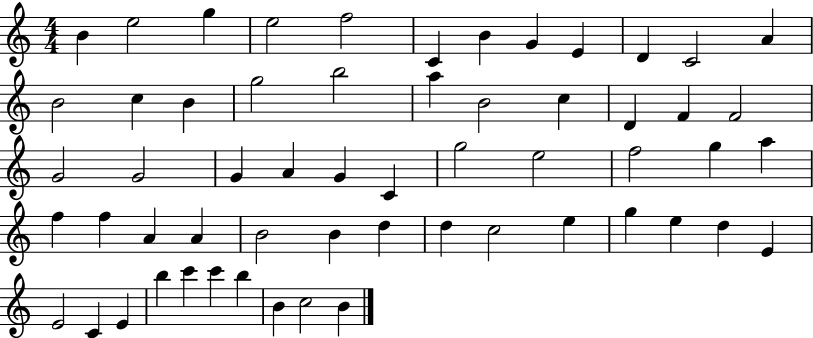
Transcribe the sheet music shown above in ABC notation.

X:1
T:
M:4/4
L:1/8
K:C
B2 e4 g2 | e4 f4 | C2 B2 G2 E2 | D2 C4 A2 |
B4 c2 B2 | g4 b4 | a2 B4 c2 | D2 F2 F4 |
G4 G4 | G2 A2 G2 C2 | g4 e4 | f4 g2 a2 |
f2 f2 A2 A2 | B4 B2 d2 | d2 c4 e2 | g2 e2 d2 E2 |
E4 C2 E2 | b2 c'2 c'2 b2 | B2 c4 B2 |]